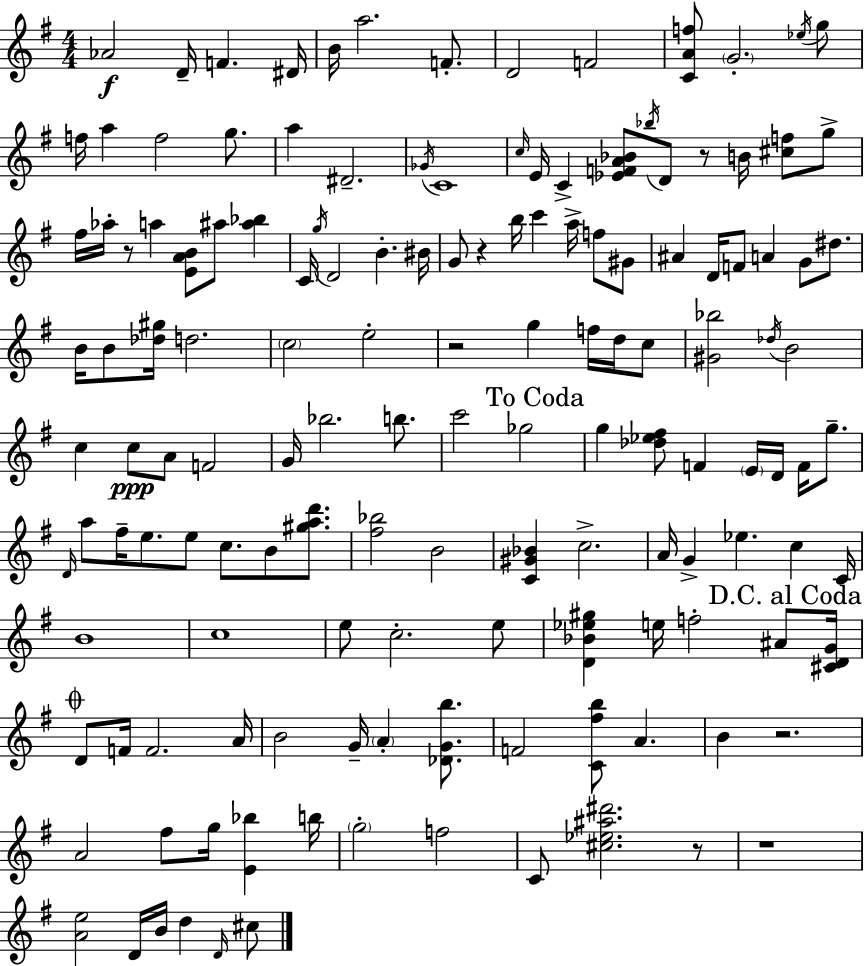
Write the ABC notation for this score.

X:1
T:
M:4/4
L:1/8
K:Em
!f!_A4 !tenuto!D/2 =F3 ^D/2 | B/2 a6 .=F3/2 | D4 =F4 | [CA=f] .G6 {/_e/2} g |
=f/2 a2 =f4 g3/2 | a2 !tenuto!^D6 | {/_G/2} C8 | {c/2} E/2 !accent!C2 [_E=FA_B] {/_b/2} D z =B/2 [^c=f] !accent!g |
f/2 ._a/2 z =a2 [E=AB] ^a [^a_b]2 | C/2 {/g/2} D4 .B3 ^B/2 | G z2 b/2 c'2 !accent!a/2 =f ^G | ^A2 D/2 =F =A2 G ^d3/2 |
B/2 B [_d^g]/2 =d6 | c4 .e4 | z4 g2 =f/2 d/2 c | [^G_b]4 {/_d/2} =B4 |
c2 !ppp!c A =F4 | G/2 _b6 =b3/2 | c'4 _g4 "^To Coda"| g2 [_d_ef] =F2 =E/2 =D/2 =F/2 !tenuto!g3/2 |
{D/2} a !tenuto!f/2 e3/2 e c3/2 B [^gad']3/2 | [f_b]4 =B4 | [C^G_B]2 !accent!c6 | A/2 !accent!G2 _e3 c2 C/2 |
B8 | c8 | e .c6 e | [D_B_e^g]2 =e/2 .=f4 ^A [^CD=G]/2 "^D.C. al Coda"|
!coda!D =F/2 =F6 A/2 | B4 !tenuto!G/2 .A2 [_DGb]3/2 | =F4 [C^fb] A3 | B2 z6 |
A4 f g/2 [E_b]2 =b/2 | .g4 =f4 | C [^c_e^a^d']6 z | z8 |
[Ae]4 D/2 B/2 d2 {D/2} ^c |]